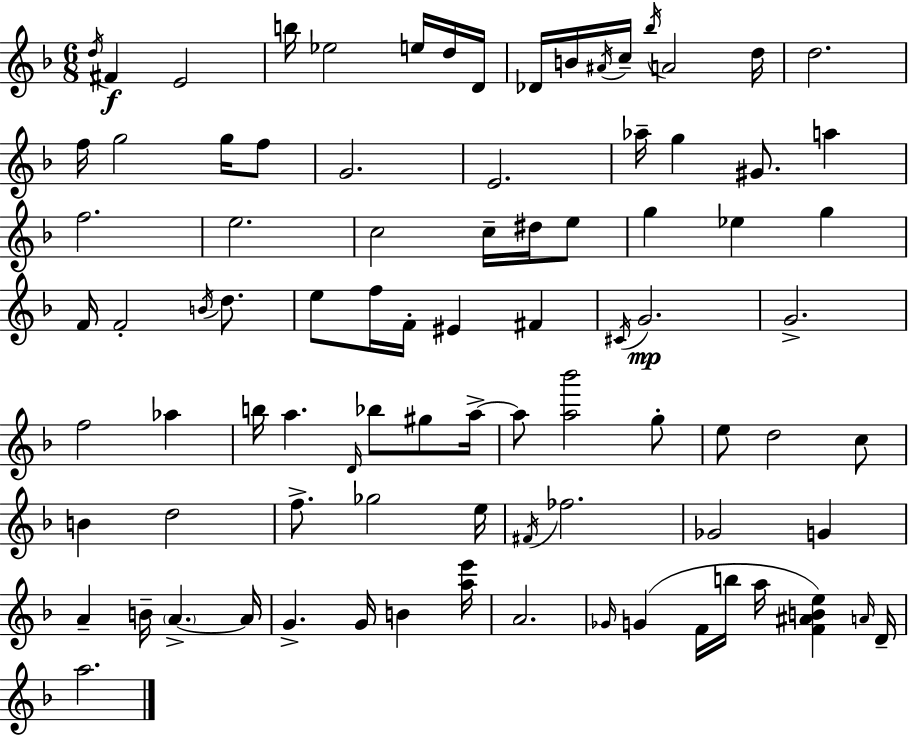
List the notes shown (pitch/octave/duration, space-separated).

{D5/s} F#4/q E4/h B5/s Eb5/h E5/s D5/s D4/s Db4/s B4/s {A#4/s} C5/s {Bb5/s} A4/h D5/s D5/h. F5/s G5/h G5/s F5/e G4/h. E4/h. Ab5/s G5/q G#4/e. A5/q F5/h. E5/h. C5/h C5/s D#5/s E5/e G5/q Eb5/q G5/q F4/s F4/h {B4/s} D5/e. E5/e F5/s F4/s E#4/q F#4/q {C#4/s} G4/h. G4/h. F5/h Ab5/q B5/s A5/q. {D4/s} Bb5/e G#5/e A5/s A5/e [A5,Bb6]/h G5/e E5/e D5/h C5/e B4/q D5/h F5/e. Gb5/h E5/s {F#4/s} Fb5/h. Gb4/h G4/q A4/q B4/s A4/q. A4/s G4/q. G4/s B4/q [A5,E6]/s A4/h. {Gb4/s} G4/q F4/s B5/s A5/s [F4,A#4,B4,E5]/q {A4/s} D4/s A5/h.